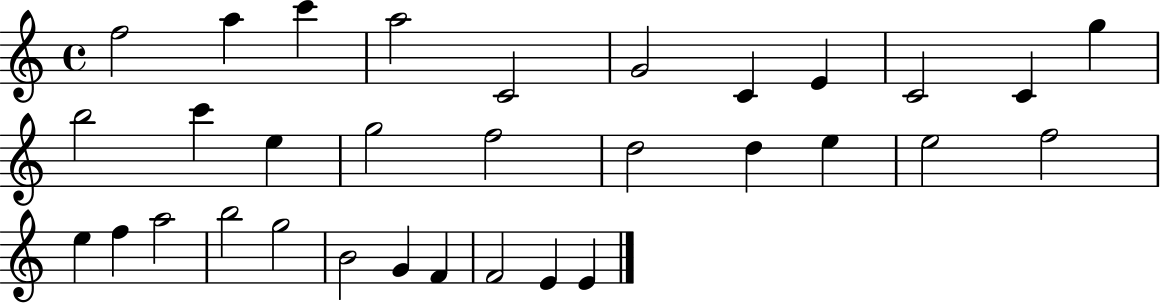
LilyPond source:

{
  \clef treble
  \time 4/4
  \defaultTimeSignature
  \key c \major
  f''2 a''4 c'''4 | a''2 c'2 | g'2 c'4 e'4 | c'2 c'4 g''4 | \break b''2 c'''4 e''4 | g''2 f''2 | d''2 d''4 e''4 | e''2 f''2 | \break e''4 f''4 a''2 | b''2 g''2 | b'2 g'4 f'4 | f'2 e'4 e'4 | \break \bar "|."
}